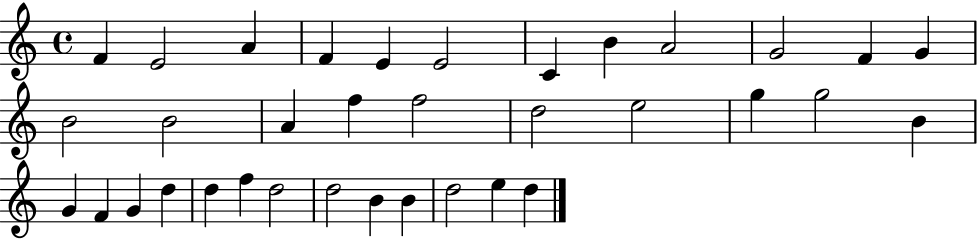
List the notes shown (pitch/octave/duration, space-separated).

F4/q E4/h A4/q F4/q E4/q E4/h C4/q B4/q A4/h G4/h F4/q G4/q B4/h B4/h A4/q F5/q F5/h D5/h E5/h G5/q G5/h B4/q G4/q F4/q G4/q D5/q D5/q F5/q D5/h D5/h B4/q B4/q D5/h E5/q D5/q